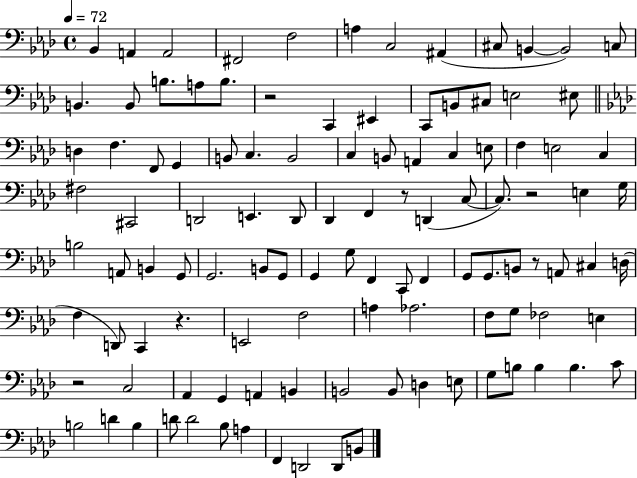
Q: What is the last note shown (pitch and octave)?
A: B2